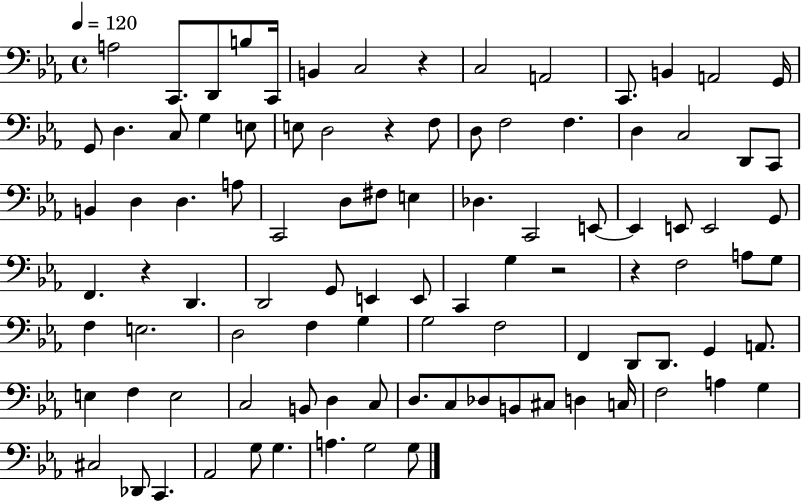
X:1
T:
M:C
L:1/8
Q:1/4=120
K:Eb clef=bass
=A,4 C,,3/2 D,, =B, C,,/2 | =B,,2 C,4 z2 | C,4 =A,,4 | C,,3/2 =B,,2 =A,,4 G,,/2 |
G,, D,3 C, G,2 =E, | =E, D,4 z2 F, | D, F,4 F,3 | D,2 C,4 D,, C,, |
=B,,2 D,2 D,3 =A, | C,,4 D, ^F, =E,2 | _D,3 C,,4 =E,,- | =E,,2 =E,, =E,,4 G,, |
F,,3 z2 D,,3 | D,,4 G,, =E,,2 =E,, | C,,2 G,2 z4 | z2 F,4 =A, G, |
F,2 =E,6 | D,4 F,2 G,2 | G,4 F,4 | F,,2 D,, D,,3/2 G,,2 =A,,3/2 |
=E,2 F,2 =E,4 | C,4 =B,, D,2 C, | D,3/2 C, _D, =B,, ^C, =D,2 =C,/2 | F,4 =A,2 G,2 |
^C,4 _D,, =C,,3 | A,,4 G, G,3 | =A,3 G,4 G, |]